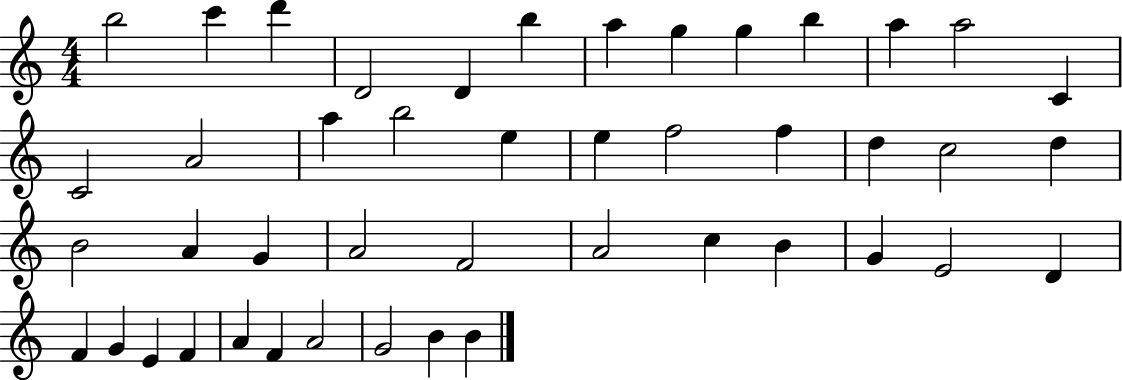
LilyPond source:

{
  \clef treble
  \numericTimeSignature
  \time 4/4
  \key c \major
  b''2 c'''4 d'''4 | d'2 d'4 b''4 | a''4 g''4 g''4 b''4 | a''4 a''2 c'4 | \break c'2 a'2 | a''4 b''2 e''4 | e''4 f''2 f''4 | d''4 c''2 d''4 | \break b'2 a'4 g'4 | a'2 f'2 | a'2 c''4 b'4 | g'4 e'2 d'4 | \break f'4 g'4 e'4 f'4 | a'4 f'4 a'2 | g'2 b'4 b'4 | \bar "|."
}